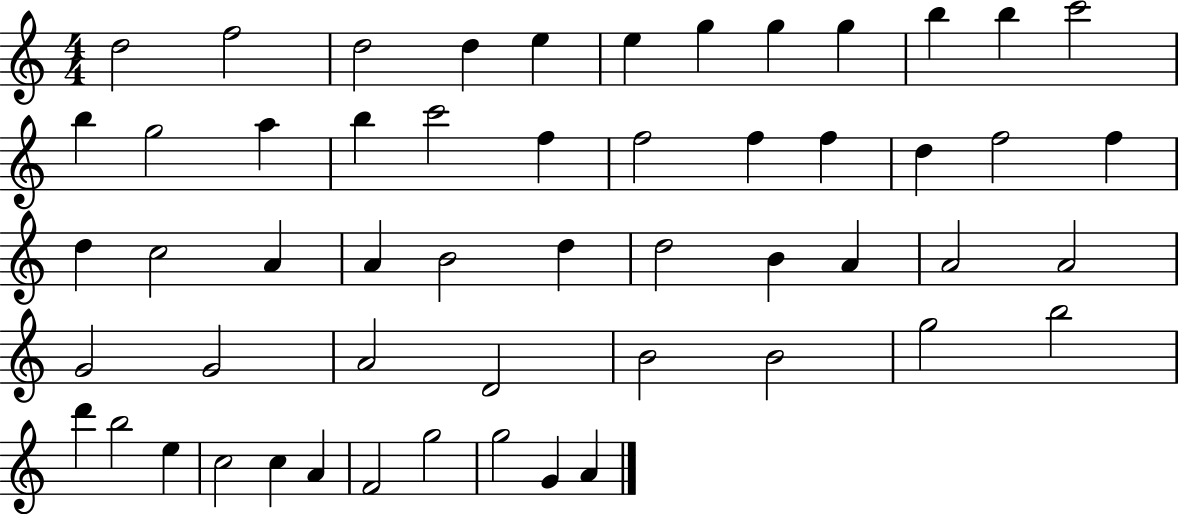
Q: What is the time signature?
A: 4/4